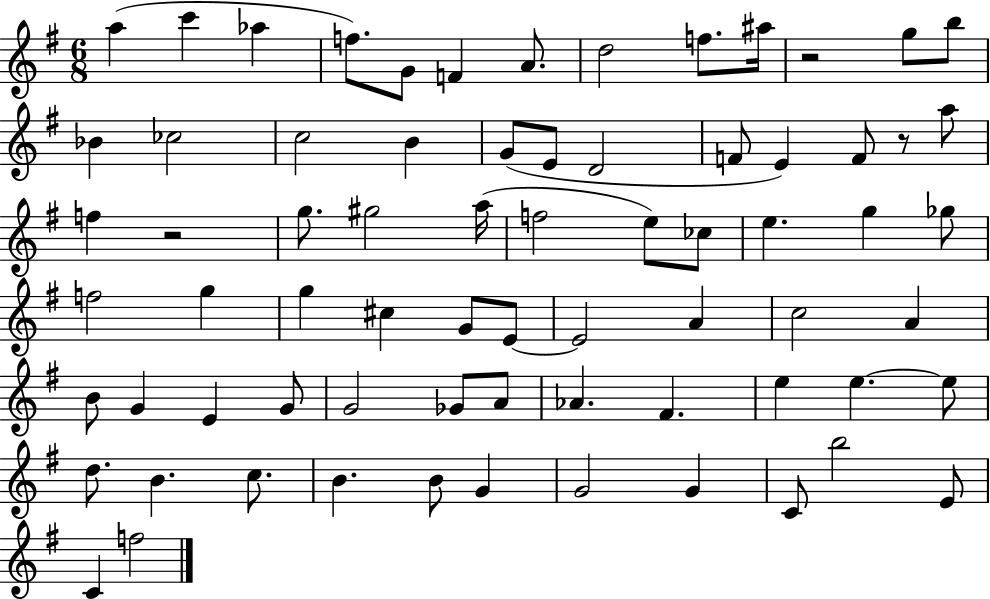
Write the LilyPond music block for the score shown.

{
  \clef treble
  \numericTimeSignature
  \time 6/8
  \key g \major
  a''4( c'''4 aes''4 | f''8.) g'8 f'4 a'8. | d''2 f''8. ais''16 | r2 g''8 b''8 | \break bes'4 ces''2 | c''2 b'4 | g'8( e'8 d'2 | f'8 e'4) f'8 r8 a''8 | \break f''4 r2 | g''8. gis''2 a''16( | f''2 e''8) ces''8 | e''4. g''4 ges''8 | \break f''2 g''4 | g''4 cis''4 g'8 e'8~ | e'2 a'4 | c''2 a'4 | \break b'8 g'4 e'4 g'8 | g'2 ges'8 a'8 | aes'4. fis'4. | e''4 e''4.~ e''8 | \break d''8. b'4. c''8. | b'4. b'8 g'4 | g'2 g'4 | c'8 b''2 e'8 | \break c'4 f''2 | \bar "|."
}